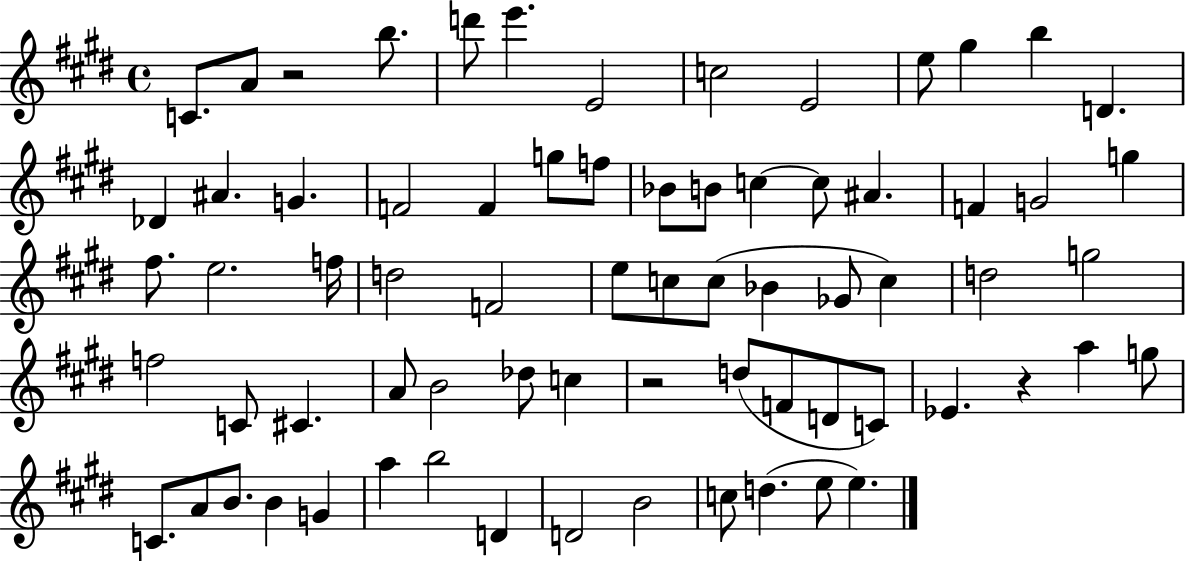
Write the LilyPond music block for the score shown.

{
  \clef treble
  \time 4/4
  \defaultTimeSignature
  \key e \major
  c'8. a'8 r2 b''8. | d'''8 e'''4. e'2 | c''2 e'2 | e''8 gis''4 b''4 d'4. | \break des'4 ais'4. g'4. | f'2 f'4 g''8 f''8 | bes'8 b'8 c''4~ c''8 ais'4. | f'4 g'2 g''4 | \break fis''8. e''2. f''16 | d''2 f'2 | e''8 c''8 c''8( bes'4 ges'8 c''4) | d''2 g''2 | \break f''2 c'8 cis'4. | a'8 b'2 des''8 c''4 | r2 d''8( f'8 d'8 c'8) | ees'4. r4 a''4 g''8 | \break c'8. a'8 b'8. b'4 g'4 | a''4 b''2 d'4 | d'2 b'2 | c''8 d''4.( e''8 e''4.) | \break \bar "|."
}